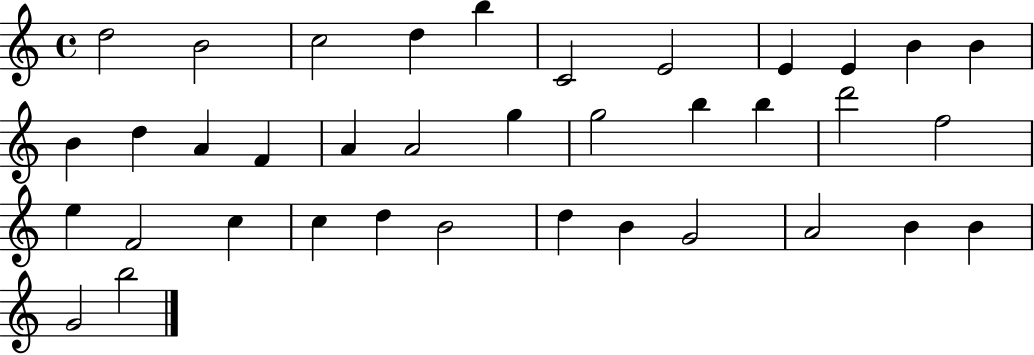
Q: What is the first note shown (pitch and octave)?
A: D5